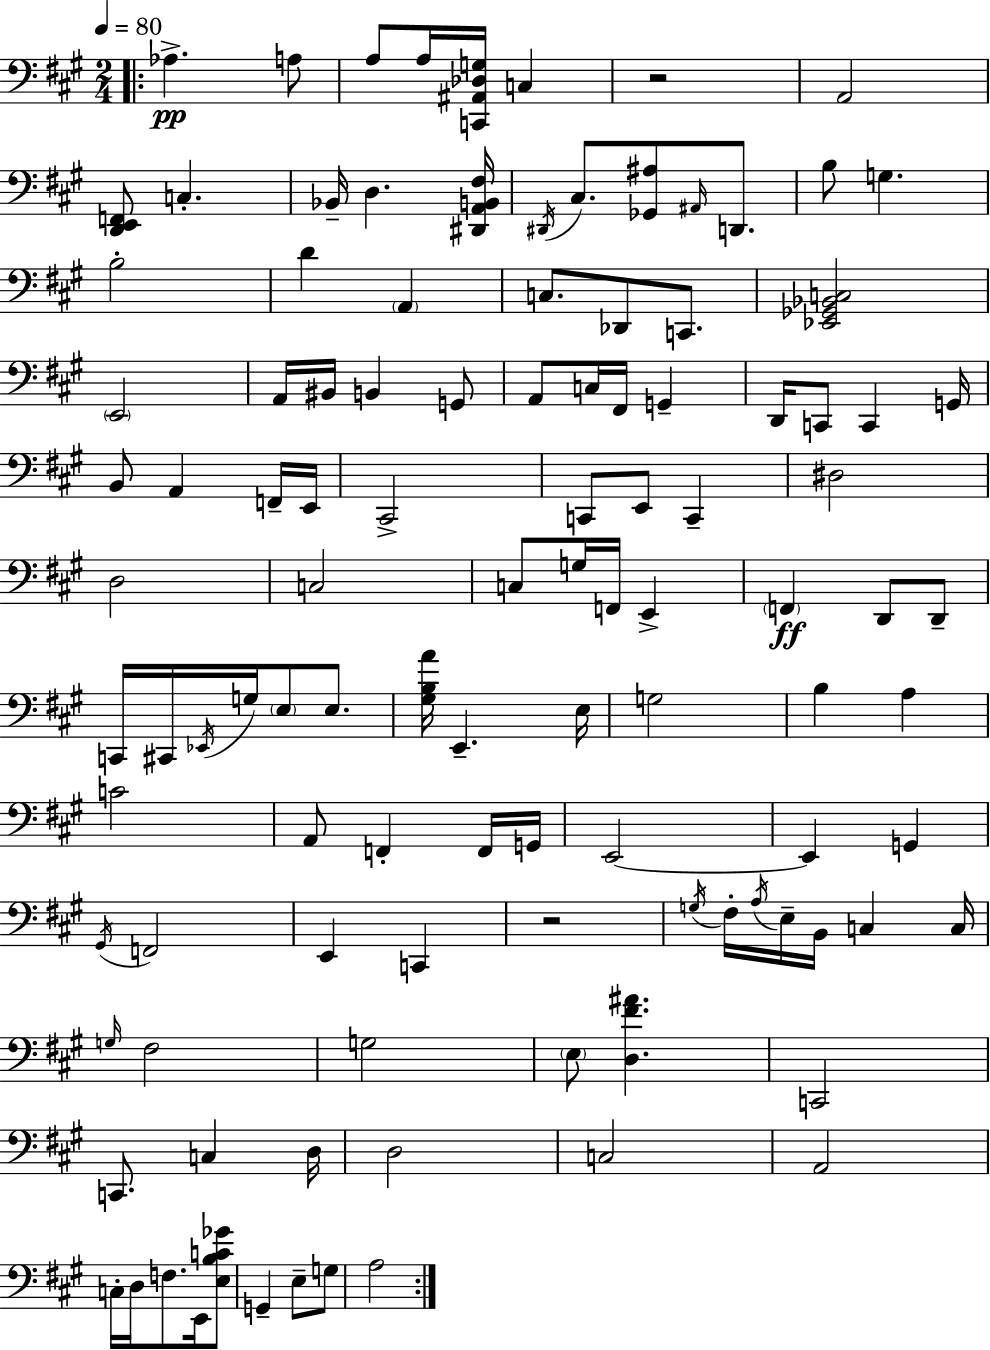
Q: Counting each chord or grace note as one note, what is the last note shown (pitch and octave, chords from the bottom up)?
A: A3